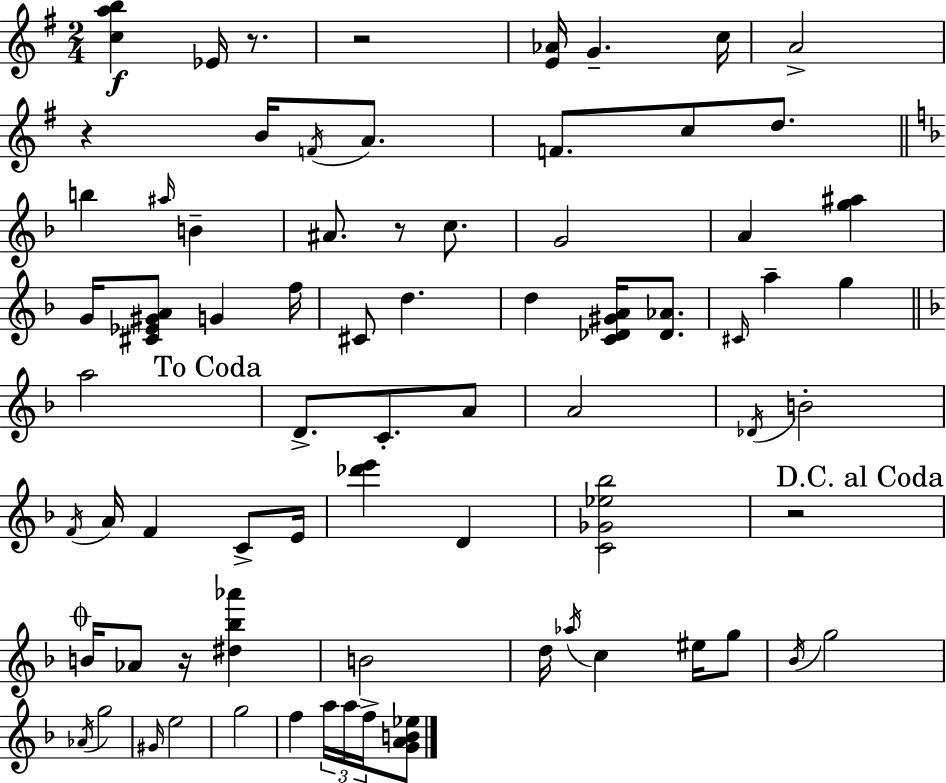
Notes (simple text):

[C5,A5,B5]/q Eb4/s R/e. R/h [E4,Ab4]/s G4/q. C5/s A4/h R/q B4/s {F4/s} A4/e. F4/e. C5/e D5/e. B5/q {A#5/s} B4/q A#4/e. R/e C5/e. G4/h A4/q [G5,A#5]/q G4/s [C#4,Eb4,G#4,A4]/e G4/q F5/s C#4/e D5/q. D5/q [C4,Db4,G#4,A4]/s [Db4,Ab4]/e. {C#4/s} A5/q G5/q A5/h D4/e. C4/e. A4/e A4/h {Db4/s} B4/h {F4/s} A4/s F4/q C4/e E4/s [Db6,E6]/q D4/q [C4,Gb4,Eb5,Bb5]/h R/h B4/s Ab4/e R/s [D#5,Bb5,Ab6]/q B4/h D5/s {Ab5/s} C5/q E#5/s G5/e {Bb4/s} G5/h {Ab4/s} G5/h {G#4/s} E5/h G5/h F5/q 3(A5/s A5/s F5/s) [G4,A4,B4,Eb5]/e